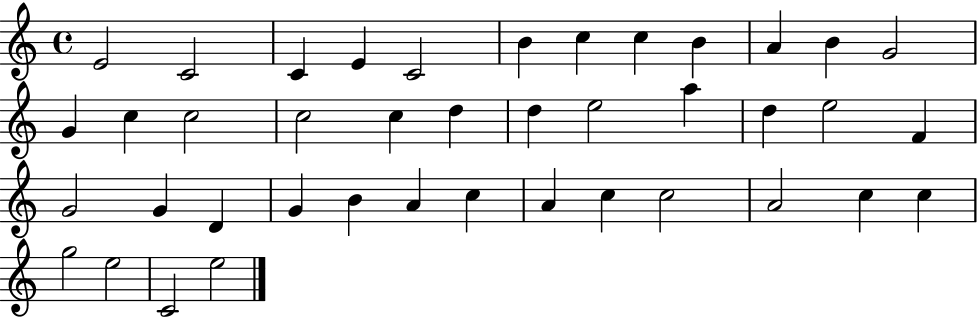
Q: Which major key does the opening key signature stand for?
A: C major